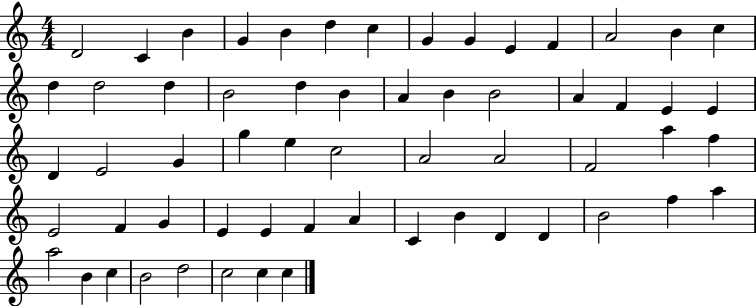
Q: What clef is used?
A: treble